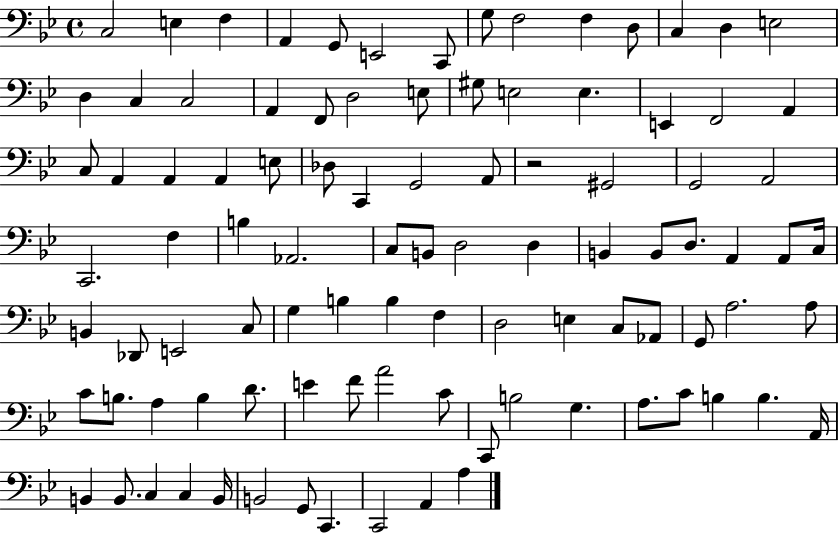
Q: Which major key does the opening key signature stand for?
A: Bb major